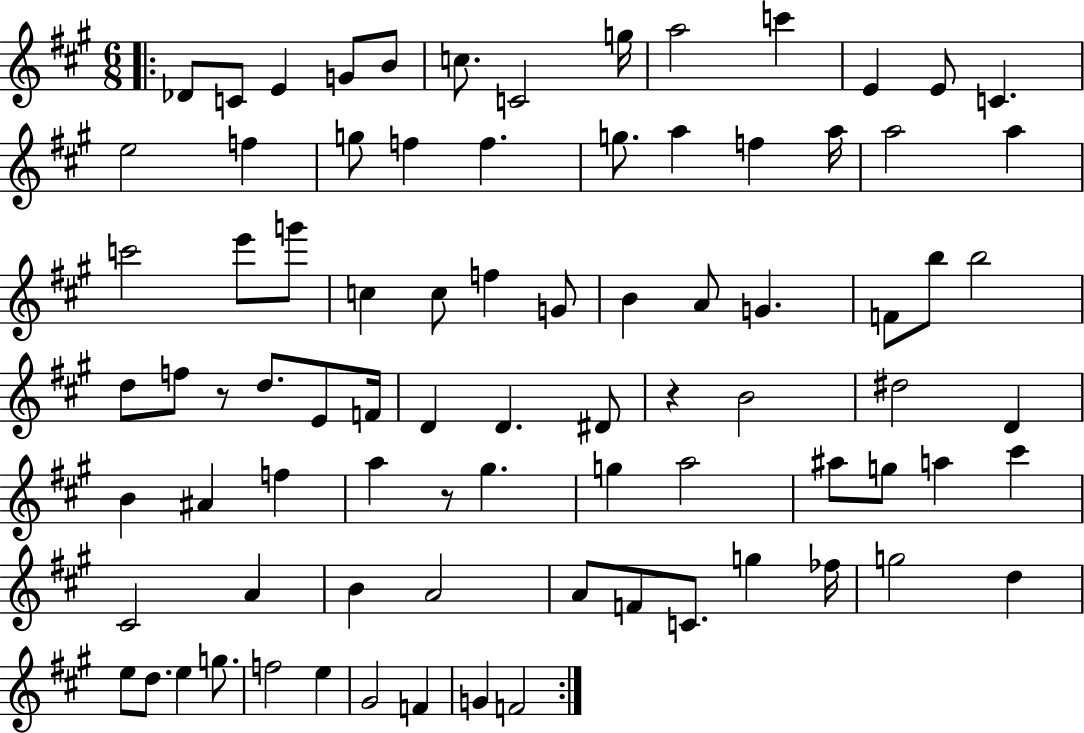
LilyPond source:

{
  \clef treble
  \numericTimeSignature
  \time 6/8
  \key a \major
  \repeat volta 2 { \bar ".|:" des'8 c'8 e'4 g'8 b'8 | c''8. c'2 g''16 | a''2 c'''4 | e'4 e'8 c'4. | \break e''2 f''4 | g''8 f''4 f''4. | g''8. a''4 f''4 a''16 | a''2 a''4 | \break c'''2 e'''8 g'''8 | c''4 c''8 f''4 g'8 | b'4 a'8 g'4. | f'8 b''8 b''2 | \break d''8 f''8 r8 d''8. e'8 f'16 | d'4 d'4. dis'8 | r4 b'2 | dis''2 d'4 | \break b'4 ais'4 f''4 | a''4 r8 gis''4. | g''4 a''2 | ais''8 g''8 a''4 cis'''4 | \break cis'2 a'4 | b'4 a'2 | a'8 f'8 c'8. g''4 fes''16 | g''2 d''4 | \break e''8 d''8. e''4 g''8. | f''2 e''4 | gis'2 f'4 | g'4 f'2 | \break }
}